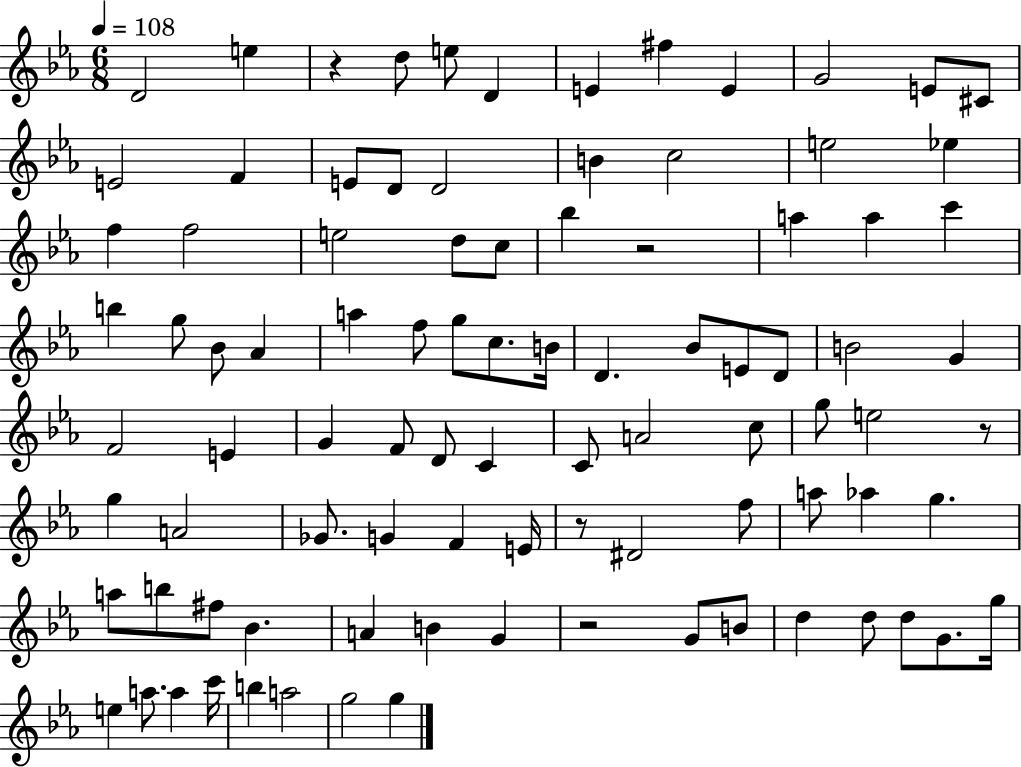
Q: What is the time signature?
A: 6/8